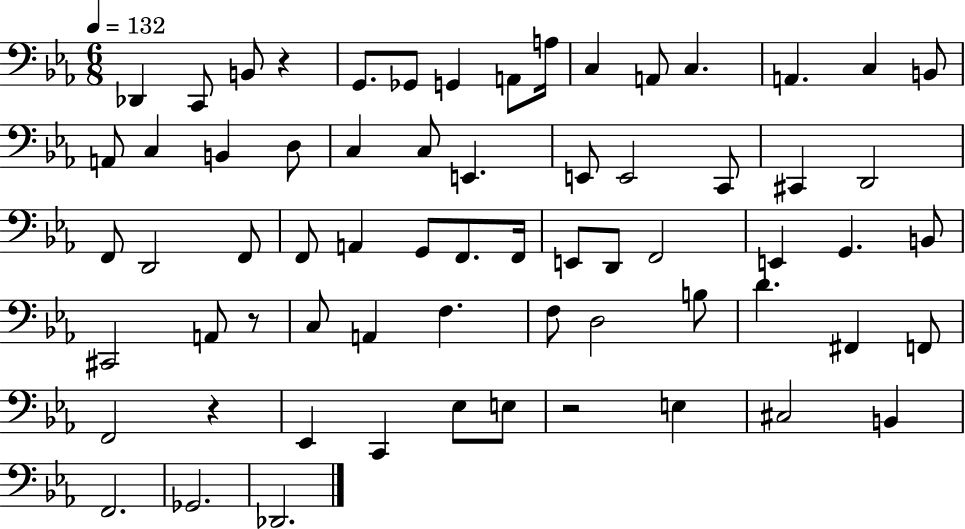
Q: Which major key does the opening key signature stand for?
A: Eb major